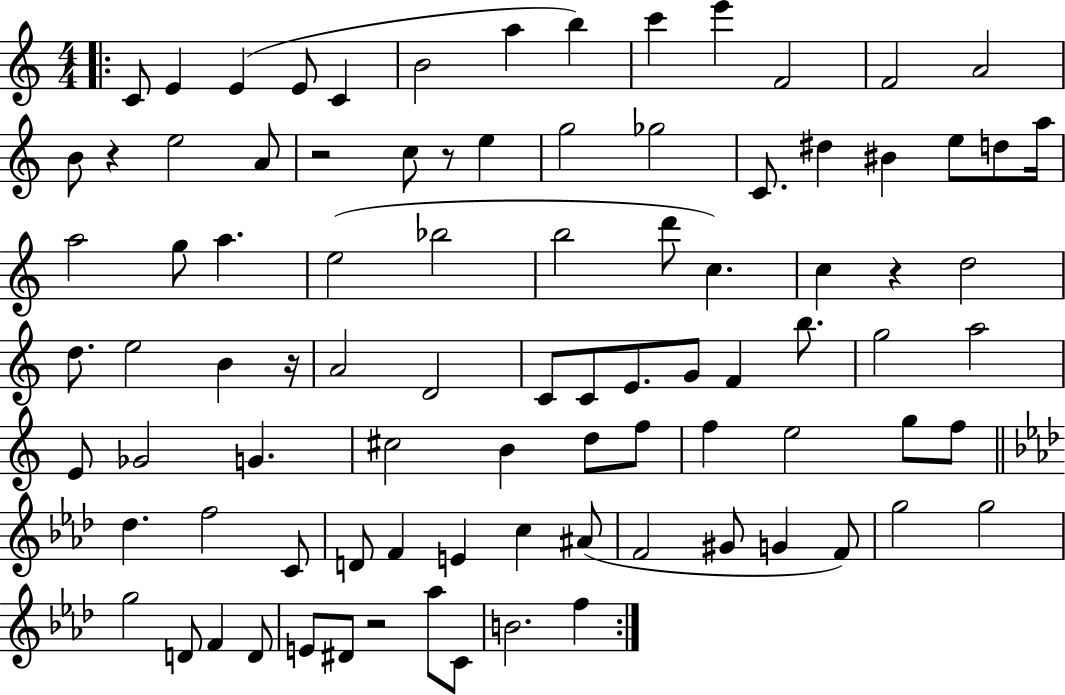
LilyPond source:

{
  \clef treble
  \numericTimeSignature
  \time 4/4
  \key c \major
  \repeat volta 2 { \bar ".|:" c'8 e'4 e'4( e'8 c'4 | b'2 a''4 b''4) | c'''4 e'''4 f'2 | f'2 a'2 | \break b'8 r4 e''2 a'8 | r2 c''8 r8 e''4 | g''2 ges''2 | c'8. dis''4 bis'4 e''8 d''8 a''16 | \break a''2 g''8 a''4. | e''2( bes''2 | b''2 d'''8 c''4.) | c''4 r4 d''2 | \break d''8. e''2 b'4 r16 | a'2 d'2 | c'8 c'8 e'8. g'8 f'4 b''8. | g''2 a''2 | \break e'8 ges'2 g'4. | cis''2 b'4 d''8 f''8 | f''4 e''2 g''8 f''8 | \bar "||" \break \key f \minor des''4. f''2 c'8 | d'8 f'4 e'4 c''4 ais'8( | f'2 gis'8 g'4 f'8) | g''2 g''2 | \break g''2 d'8 f'4 d'8 | e'8 dis'8 r2 aes''8 c'8 | b'2. f''4 | }
}